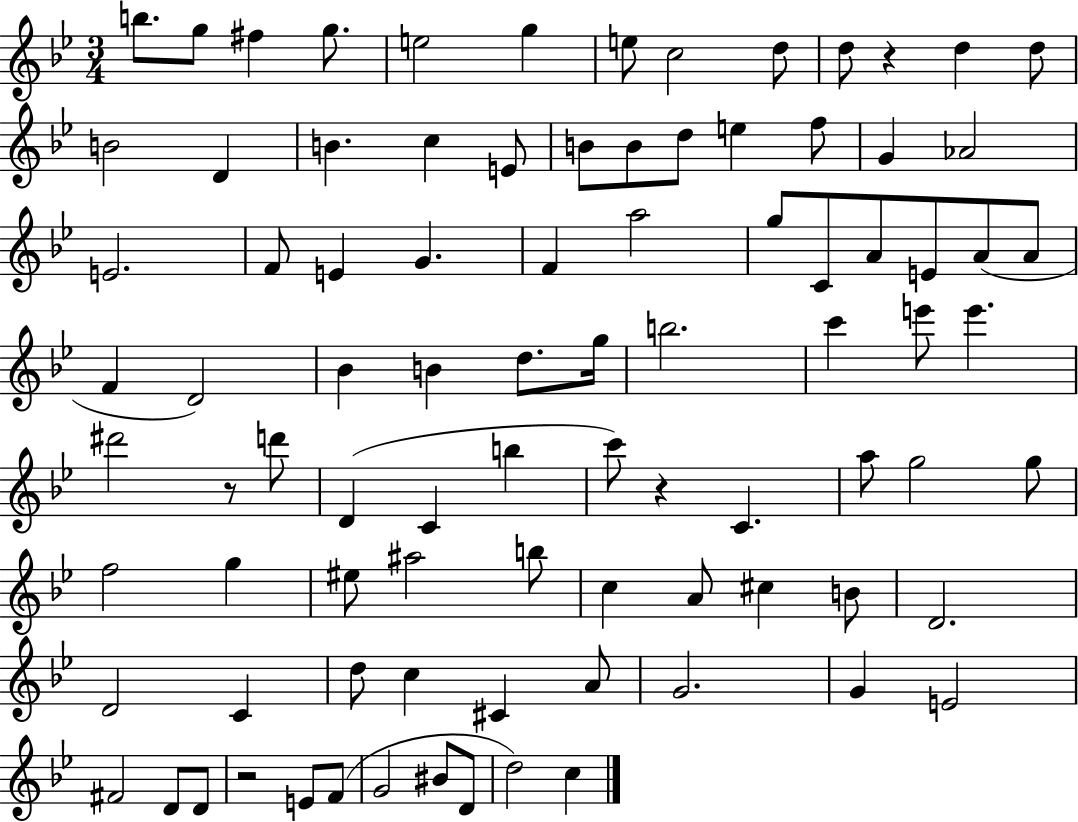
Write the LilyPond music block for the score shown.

{
  \clef treble
  \numericTimeSignature
  \time 3/4
  \key bes \major
  b''8. g''8 fis''4 g''8. | e''2 g''4 | e''8 c''2 d''8 | d''8 r4 d''4 d''8 | \break b'2 d'4 | b'4. c''4 e'8 | b'8 b'8 d''8 e''4 f''8 | g'4 aes'2 | \break e'2. | f'8 e'4 g'4. | f'4 a''2 | g''8 c'8 a'8 e'8 a'8( a'8 | \break f'4 d'2) | bes'4 b'4 d''8. g''16 | b''2. | c'''4 e'''8 e'''4. | \break dis'''2 r8 d'''8 | d'4( c'4 b''4 | c'''8) r4 c'4. | a''8 g''2 g''8 | \break f''2 g''4 | eis''8 ais''2 b''8 | c''4 a'8 cis''4 b'8 | d'2. | \break d'2 c'4 | d''8 c''4 cis'4 a'8 | g'2. | g'4 e'2 | \break fis'2 d'8 d'8 | r2 e'8 f'8( | g'2 bis'8 d'8 | d''2) c''4 | \break \bar "|."
}